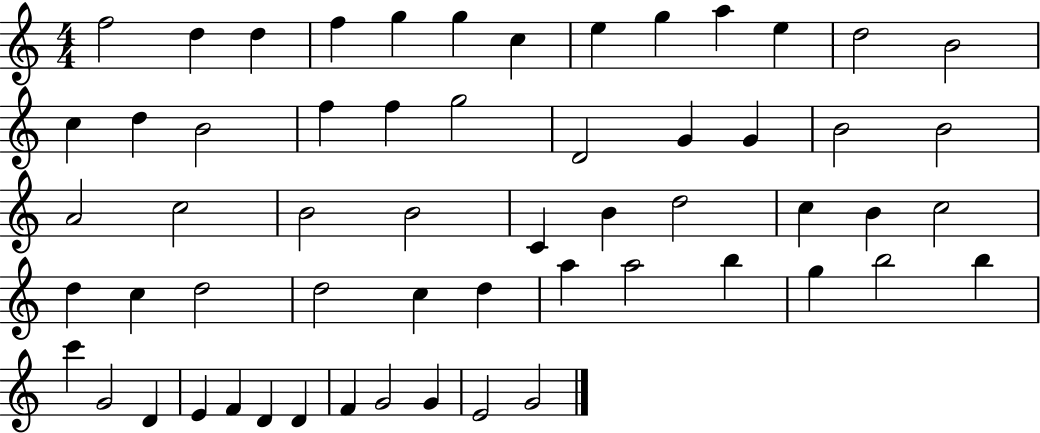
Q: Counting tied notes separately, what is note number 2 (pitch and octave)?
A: D5